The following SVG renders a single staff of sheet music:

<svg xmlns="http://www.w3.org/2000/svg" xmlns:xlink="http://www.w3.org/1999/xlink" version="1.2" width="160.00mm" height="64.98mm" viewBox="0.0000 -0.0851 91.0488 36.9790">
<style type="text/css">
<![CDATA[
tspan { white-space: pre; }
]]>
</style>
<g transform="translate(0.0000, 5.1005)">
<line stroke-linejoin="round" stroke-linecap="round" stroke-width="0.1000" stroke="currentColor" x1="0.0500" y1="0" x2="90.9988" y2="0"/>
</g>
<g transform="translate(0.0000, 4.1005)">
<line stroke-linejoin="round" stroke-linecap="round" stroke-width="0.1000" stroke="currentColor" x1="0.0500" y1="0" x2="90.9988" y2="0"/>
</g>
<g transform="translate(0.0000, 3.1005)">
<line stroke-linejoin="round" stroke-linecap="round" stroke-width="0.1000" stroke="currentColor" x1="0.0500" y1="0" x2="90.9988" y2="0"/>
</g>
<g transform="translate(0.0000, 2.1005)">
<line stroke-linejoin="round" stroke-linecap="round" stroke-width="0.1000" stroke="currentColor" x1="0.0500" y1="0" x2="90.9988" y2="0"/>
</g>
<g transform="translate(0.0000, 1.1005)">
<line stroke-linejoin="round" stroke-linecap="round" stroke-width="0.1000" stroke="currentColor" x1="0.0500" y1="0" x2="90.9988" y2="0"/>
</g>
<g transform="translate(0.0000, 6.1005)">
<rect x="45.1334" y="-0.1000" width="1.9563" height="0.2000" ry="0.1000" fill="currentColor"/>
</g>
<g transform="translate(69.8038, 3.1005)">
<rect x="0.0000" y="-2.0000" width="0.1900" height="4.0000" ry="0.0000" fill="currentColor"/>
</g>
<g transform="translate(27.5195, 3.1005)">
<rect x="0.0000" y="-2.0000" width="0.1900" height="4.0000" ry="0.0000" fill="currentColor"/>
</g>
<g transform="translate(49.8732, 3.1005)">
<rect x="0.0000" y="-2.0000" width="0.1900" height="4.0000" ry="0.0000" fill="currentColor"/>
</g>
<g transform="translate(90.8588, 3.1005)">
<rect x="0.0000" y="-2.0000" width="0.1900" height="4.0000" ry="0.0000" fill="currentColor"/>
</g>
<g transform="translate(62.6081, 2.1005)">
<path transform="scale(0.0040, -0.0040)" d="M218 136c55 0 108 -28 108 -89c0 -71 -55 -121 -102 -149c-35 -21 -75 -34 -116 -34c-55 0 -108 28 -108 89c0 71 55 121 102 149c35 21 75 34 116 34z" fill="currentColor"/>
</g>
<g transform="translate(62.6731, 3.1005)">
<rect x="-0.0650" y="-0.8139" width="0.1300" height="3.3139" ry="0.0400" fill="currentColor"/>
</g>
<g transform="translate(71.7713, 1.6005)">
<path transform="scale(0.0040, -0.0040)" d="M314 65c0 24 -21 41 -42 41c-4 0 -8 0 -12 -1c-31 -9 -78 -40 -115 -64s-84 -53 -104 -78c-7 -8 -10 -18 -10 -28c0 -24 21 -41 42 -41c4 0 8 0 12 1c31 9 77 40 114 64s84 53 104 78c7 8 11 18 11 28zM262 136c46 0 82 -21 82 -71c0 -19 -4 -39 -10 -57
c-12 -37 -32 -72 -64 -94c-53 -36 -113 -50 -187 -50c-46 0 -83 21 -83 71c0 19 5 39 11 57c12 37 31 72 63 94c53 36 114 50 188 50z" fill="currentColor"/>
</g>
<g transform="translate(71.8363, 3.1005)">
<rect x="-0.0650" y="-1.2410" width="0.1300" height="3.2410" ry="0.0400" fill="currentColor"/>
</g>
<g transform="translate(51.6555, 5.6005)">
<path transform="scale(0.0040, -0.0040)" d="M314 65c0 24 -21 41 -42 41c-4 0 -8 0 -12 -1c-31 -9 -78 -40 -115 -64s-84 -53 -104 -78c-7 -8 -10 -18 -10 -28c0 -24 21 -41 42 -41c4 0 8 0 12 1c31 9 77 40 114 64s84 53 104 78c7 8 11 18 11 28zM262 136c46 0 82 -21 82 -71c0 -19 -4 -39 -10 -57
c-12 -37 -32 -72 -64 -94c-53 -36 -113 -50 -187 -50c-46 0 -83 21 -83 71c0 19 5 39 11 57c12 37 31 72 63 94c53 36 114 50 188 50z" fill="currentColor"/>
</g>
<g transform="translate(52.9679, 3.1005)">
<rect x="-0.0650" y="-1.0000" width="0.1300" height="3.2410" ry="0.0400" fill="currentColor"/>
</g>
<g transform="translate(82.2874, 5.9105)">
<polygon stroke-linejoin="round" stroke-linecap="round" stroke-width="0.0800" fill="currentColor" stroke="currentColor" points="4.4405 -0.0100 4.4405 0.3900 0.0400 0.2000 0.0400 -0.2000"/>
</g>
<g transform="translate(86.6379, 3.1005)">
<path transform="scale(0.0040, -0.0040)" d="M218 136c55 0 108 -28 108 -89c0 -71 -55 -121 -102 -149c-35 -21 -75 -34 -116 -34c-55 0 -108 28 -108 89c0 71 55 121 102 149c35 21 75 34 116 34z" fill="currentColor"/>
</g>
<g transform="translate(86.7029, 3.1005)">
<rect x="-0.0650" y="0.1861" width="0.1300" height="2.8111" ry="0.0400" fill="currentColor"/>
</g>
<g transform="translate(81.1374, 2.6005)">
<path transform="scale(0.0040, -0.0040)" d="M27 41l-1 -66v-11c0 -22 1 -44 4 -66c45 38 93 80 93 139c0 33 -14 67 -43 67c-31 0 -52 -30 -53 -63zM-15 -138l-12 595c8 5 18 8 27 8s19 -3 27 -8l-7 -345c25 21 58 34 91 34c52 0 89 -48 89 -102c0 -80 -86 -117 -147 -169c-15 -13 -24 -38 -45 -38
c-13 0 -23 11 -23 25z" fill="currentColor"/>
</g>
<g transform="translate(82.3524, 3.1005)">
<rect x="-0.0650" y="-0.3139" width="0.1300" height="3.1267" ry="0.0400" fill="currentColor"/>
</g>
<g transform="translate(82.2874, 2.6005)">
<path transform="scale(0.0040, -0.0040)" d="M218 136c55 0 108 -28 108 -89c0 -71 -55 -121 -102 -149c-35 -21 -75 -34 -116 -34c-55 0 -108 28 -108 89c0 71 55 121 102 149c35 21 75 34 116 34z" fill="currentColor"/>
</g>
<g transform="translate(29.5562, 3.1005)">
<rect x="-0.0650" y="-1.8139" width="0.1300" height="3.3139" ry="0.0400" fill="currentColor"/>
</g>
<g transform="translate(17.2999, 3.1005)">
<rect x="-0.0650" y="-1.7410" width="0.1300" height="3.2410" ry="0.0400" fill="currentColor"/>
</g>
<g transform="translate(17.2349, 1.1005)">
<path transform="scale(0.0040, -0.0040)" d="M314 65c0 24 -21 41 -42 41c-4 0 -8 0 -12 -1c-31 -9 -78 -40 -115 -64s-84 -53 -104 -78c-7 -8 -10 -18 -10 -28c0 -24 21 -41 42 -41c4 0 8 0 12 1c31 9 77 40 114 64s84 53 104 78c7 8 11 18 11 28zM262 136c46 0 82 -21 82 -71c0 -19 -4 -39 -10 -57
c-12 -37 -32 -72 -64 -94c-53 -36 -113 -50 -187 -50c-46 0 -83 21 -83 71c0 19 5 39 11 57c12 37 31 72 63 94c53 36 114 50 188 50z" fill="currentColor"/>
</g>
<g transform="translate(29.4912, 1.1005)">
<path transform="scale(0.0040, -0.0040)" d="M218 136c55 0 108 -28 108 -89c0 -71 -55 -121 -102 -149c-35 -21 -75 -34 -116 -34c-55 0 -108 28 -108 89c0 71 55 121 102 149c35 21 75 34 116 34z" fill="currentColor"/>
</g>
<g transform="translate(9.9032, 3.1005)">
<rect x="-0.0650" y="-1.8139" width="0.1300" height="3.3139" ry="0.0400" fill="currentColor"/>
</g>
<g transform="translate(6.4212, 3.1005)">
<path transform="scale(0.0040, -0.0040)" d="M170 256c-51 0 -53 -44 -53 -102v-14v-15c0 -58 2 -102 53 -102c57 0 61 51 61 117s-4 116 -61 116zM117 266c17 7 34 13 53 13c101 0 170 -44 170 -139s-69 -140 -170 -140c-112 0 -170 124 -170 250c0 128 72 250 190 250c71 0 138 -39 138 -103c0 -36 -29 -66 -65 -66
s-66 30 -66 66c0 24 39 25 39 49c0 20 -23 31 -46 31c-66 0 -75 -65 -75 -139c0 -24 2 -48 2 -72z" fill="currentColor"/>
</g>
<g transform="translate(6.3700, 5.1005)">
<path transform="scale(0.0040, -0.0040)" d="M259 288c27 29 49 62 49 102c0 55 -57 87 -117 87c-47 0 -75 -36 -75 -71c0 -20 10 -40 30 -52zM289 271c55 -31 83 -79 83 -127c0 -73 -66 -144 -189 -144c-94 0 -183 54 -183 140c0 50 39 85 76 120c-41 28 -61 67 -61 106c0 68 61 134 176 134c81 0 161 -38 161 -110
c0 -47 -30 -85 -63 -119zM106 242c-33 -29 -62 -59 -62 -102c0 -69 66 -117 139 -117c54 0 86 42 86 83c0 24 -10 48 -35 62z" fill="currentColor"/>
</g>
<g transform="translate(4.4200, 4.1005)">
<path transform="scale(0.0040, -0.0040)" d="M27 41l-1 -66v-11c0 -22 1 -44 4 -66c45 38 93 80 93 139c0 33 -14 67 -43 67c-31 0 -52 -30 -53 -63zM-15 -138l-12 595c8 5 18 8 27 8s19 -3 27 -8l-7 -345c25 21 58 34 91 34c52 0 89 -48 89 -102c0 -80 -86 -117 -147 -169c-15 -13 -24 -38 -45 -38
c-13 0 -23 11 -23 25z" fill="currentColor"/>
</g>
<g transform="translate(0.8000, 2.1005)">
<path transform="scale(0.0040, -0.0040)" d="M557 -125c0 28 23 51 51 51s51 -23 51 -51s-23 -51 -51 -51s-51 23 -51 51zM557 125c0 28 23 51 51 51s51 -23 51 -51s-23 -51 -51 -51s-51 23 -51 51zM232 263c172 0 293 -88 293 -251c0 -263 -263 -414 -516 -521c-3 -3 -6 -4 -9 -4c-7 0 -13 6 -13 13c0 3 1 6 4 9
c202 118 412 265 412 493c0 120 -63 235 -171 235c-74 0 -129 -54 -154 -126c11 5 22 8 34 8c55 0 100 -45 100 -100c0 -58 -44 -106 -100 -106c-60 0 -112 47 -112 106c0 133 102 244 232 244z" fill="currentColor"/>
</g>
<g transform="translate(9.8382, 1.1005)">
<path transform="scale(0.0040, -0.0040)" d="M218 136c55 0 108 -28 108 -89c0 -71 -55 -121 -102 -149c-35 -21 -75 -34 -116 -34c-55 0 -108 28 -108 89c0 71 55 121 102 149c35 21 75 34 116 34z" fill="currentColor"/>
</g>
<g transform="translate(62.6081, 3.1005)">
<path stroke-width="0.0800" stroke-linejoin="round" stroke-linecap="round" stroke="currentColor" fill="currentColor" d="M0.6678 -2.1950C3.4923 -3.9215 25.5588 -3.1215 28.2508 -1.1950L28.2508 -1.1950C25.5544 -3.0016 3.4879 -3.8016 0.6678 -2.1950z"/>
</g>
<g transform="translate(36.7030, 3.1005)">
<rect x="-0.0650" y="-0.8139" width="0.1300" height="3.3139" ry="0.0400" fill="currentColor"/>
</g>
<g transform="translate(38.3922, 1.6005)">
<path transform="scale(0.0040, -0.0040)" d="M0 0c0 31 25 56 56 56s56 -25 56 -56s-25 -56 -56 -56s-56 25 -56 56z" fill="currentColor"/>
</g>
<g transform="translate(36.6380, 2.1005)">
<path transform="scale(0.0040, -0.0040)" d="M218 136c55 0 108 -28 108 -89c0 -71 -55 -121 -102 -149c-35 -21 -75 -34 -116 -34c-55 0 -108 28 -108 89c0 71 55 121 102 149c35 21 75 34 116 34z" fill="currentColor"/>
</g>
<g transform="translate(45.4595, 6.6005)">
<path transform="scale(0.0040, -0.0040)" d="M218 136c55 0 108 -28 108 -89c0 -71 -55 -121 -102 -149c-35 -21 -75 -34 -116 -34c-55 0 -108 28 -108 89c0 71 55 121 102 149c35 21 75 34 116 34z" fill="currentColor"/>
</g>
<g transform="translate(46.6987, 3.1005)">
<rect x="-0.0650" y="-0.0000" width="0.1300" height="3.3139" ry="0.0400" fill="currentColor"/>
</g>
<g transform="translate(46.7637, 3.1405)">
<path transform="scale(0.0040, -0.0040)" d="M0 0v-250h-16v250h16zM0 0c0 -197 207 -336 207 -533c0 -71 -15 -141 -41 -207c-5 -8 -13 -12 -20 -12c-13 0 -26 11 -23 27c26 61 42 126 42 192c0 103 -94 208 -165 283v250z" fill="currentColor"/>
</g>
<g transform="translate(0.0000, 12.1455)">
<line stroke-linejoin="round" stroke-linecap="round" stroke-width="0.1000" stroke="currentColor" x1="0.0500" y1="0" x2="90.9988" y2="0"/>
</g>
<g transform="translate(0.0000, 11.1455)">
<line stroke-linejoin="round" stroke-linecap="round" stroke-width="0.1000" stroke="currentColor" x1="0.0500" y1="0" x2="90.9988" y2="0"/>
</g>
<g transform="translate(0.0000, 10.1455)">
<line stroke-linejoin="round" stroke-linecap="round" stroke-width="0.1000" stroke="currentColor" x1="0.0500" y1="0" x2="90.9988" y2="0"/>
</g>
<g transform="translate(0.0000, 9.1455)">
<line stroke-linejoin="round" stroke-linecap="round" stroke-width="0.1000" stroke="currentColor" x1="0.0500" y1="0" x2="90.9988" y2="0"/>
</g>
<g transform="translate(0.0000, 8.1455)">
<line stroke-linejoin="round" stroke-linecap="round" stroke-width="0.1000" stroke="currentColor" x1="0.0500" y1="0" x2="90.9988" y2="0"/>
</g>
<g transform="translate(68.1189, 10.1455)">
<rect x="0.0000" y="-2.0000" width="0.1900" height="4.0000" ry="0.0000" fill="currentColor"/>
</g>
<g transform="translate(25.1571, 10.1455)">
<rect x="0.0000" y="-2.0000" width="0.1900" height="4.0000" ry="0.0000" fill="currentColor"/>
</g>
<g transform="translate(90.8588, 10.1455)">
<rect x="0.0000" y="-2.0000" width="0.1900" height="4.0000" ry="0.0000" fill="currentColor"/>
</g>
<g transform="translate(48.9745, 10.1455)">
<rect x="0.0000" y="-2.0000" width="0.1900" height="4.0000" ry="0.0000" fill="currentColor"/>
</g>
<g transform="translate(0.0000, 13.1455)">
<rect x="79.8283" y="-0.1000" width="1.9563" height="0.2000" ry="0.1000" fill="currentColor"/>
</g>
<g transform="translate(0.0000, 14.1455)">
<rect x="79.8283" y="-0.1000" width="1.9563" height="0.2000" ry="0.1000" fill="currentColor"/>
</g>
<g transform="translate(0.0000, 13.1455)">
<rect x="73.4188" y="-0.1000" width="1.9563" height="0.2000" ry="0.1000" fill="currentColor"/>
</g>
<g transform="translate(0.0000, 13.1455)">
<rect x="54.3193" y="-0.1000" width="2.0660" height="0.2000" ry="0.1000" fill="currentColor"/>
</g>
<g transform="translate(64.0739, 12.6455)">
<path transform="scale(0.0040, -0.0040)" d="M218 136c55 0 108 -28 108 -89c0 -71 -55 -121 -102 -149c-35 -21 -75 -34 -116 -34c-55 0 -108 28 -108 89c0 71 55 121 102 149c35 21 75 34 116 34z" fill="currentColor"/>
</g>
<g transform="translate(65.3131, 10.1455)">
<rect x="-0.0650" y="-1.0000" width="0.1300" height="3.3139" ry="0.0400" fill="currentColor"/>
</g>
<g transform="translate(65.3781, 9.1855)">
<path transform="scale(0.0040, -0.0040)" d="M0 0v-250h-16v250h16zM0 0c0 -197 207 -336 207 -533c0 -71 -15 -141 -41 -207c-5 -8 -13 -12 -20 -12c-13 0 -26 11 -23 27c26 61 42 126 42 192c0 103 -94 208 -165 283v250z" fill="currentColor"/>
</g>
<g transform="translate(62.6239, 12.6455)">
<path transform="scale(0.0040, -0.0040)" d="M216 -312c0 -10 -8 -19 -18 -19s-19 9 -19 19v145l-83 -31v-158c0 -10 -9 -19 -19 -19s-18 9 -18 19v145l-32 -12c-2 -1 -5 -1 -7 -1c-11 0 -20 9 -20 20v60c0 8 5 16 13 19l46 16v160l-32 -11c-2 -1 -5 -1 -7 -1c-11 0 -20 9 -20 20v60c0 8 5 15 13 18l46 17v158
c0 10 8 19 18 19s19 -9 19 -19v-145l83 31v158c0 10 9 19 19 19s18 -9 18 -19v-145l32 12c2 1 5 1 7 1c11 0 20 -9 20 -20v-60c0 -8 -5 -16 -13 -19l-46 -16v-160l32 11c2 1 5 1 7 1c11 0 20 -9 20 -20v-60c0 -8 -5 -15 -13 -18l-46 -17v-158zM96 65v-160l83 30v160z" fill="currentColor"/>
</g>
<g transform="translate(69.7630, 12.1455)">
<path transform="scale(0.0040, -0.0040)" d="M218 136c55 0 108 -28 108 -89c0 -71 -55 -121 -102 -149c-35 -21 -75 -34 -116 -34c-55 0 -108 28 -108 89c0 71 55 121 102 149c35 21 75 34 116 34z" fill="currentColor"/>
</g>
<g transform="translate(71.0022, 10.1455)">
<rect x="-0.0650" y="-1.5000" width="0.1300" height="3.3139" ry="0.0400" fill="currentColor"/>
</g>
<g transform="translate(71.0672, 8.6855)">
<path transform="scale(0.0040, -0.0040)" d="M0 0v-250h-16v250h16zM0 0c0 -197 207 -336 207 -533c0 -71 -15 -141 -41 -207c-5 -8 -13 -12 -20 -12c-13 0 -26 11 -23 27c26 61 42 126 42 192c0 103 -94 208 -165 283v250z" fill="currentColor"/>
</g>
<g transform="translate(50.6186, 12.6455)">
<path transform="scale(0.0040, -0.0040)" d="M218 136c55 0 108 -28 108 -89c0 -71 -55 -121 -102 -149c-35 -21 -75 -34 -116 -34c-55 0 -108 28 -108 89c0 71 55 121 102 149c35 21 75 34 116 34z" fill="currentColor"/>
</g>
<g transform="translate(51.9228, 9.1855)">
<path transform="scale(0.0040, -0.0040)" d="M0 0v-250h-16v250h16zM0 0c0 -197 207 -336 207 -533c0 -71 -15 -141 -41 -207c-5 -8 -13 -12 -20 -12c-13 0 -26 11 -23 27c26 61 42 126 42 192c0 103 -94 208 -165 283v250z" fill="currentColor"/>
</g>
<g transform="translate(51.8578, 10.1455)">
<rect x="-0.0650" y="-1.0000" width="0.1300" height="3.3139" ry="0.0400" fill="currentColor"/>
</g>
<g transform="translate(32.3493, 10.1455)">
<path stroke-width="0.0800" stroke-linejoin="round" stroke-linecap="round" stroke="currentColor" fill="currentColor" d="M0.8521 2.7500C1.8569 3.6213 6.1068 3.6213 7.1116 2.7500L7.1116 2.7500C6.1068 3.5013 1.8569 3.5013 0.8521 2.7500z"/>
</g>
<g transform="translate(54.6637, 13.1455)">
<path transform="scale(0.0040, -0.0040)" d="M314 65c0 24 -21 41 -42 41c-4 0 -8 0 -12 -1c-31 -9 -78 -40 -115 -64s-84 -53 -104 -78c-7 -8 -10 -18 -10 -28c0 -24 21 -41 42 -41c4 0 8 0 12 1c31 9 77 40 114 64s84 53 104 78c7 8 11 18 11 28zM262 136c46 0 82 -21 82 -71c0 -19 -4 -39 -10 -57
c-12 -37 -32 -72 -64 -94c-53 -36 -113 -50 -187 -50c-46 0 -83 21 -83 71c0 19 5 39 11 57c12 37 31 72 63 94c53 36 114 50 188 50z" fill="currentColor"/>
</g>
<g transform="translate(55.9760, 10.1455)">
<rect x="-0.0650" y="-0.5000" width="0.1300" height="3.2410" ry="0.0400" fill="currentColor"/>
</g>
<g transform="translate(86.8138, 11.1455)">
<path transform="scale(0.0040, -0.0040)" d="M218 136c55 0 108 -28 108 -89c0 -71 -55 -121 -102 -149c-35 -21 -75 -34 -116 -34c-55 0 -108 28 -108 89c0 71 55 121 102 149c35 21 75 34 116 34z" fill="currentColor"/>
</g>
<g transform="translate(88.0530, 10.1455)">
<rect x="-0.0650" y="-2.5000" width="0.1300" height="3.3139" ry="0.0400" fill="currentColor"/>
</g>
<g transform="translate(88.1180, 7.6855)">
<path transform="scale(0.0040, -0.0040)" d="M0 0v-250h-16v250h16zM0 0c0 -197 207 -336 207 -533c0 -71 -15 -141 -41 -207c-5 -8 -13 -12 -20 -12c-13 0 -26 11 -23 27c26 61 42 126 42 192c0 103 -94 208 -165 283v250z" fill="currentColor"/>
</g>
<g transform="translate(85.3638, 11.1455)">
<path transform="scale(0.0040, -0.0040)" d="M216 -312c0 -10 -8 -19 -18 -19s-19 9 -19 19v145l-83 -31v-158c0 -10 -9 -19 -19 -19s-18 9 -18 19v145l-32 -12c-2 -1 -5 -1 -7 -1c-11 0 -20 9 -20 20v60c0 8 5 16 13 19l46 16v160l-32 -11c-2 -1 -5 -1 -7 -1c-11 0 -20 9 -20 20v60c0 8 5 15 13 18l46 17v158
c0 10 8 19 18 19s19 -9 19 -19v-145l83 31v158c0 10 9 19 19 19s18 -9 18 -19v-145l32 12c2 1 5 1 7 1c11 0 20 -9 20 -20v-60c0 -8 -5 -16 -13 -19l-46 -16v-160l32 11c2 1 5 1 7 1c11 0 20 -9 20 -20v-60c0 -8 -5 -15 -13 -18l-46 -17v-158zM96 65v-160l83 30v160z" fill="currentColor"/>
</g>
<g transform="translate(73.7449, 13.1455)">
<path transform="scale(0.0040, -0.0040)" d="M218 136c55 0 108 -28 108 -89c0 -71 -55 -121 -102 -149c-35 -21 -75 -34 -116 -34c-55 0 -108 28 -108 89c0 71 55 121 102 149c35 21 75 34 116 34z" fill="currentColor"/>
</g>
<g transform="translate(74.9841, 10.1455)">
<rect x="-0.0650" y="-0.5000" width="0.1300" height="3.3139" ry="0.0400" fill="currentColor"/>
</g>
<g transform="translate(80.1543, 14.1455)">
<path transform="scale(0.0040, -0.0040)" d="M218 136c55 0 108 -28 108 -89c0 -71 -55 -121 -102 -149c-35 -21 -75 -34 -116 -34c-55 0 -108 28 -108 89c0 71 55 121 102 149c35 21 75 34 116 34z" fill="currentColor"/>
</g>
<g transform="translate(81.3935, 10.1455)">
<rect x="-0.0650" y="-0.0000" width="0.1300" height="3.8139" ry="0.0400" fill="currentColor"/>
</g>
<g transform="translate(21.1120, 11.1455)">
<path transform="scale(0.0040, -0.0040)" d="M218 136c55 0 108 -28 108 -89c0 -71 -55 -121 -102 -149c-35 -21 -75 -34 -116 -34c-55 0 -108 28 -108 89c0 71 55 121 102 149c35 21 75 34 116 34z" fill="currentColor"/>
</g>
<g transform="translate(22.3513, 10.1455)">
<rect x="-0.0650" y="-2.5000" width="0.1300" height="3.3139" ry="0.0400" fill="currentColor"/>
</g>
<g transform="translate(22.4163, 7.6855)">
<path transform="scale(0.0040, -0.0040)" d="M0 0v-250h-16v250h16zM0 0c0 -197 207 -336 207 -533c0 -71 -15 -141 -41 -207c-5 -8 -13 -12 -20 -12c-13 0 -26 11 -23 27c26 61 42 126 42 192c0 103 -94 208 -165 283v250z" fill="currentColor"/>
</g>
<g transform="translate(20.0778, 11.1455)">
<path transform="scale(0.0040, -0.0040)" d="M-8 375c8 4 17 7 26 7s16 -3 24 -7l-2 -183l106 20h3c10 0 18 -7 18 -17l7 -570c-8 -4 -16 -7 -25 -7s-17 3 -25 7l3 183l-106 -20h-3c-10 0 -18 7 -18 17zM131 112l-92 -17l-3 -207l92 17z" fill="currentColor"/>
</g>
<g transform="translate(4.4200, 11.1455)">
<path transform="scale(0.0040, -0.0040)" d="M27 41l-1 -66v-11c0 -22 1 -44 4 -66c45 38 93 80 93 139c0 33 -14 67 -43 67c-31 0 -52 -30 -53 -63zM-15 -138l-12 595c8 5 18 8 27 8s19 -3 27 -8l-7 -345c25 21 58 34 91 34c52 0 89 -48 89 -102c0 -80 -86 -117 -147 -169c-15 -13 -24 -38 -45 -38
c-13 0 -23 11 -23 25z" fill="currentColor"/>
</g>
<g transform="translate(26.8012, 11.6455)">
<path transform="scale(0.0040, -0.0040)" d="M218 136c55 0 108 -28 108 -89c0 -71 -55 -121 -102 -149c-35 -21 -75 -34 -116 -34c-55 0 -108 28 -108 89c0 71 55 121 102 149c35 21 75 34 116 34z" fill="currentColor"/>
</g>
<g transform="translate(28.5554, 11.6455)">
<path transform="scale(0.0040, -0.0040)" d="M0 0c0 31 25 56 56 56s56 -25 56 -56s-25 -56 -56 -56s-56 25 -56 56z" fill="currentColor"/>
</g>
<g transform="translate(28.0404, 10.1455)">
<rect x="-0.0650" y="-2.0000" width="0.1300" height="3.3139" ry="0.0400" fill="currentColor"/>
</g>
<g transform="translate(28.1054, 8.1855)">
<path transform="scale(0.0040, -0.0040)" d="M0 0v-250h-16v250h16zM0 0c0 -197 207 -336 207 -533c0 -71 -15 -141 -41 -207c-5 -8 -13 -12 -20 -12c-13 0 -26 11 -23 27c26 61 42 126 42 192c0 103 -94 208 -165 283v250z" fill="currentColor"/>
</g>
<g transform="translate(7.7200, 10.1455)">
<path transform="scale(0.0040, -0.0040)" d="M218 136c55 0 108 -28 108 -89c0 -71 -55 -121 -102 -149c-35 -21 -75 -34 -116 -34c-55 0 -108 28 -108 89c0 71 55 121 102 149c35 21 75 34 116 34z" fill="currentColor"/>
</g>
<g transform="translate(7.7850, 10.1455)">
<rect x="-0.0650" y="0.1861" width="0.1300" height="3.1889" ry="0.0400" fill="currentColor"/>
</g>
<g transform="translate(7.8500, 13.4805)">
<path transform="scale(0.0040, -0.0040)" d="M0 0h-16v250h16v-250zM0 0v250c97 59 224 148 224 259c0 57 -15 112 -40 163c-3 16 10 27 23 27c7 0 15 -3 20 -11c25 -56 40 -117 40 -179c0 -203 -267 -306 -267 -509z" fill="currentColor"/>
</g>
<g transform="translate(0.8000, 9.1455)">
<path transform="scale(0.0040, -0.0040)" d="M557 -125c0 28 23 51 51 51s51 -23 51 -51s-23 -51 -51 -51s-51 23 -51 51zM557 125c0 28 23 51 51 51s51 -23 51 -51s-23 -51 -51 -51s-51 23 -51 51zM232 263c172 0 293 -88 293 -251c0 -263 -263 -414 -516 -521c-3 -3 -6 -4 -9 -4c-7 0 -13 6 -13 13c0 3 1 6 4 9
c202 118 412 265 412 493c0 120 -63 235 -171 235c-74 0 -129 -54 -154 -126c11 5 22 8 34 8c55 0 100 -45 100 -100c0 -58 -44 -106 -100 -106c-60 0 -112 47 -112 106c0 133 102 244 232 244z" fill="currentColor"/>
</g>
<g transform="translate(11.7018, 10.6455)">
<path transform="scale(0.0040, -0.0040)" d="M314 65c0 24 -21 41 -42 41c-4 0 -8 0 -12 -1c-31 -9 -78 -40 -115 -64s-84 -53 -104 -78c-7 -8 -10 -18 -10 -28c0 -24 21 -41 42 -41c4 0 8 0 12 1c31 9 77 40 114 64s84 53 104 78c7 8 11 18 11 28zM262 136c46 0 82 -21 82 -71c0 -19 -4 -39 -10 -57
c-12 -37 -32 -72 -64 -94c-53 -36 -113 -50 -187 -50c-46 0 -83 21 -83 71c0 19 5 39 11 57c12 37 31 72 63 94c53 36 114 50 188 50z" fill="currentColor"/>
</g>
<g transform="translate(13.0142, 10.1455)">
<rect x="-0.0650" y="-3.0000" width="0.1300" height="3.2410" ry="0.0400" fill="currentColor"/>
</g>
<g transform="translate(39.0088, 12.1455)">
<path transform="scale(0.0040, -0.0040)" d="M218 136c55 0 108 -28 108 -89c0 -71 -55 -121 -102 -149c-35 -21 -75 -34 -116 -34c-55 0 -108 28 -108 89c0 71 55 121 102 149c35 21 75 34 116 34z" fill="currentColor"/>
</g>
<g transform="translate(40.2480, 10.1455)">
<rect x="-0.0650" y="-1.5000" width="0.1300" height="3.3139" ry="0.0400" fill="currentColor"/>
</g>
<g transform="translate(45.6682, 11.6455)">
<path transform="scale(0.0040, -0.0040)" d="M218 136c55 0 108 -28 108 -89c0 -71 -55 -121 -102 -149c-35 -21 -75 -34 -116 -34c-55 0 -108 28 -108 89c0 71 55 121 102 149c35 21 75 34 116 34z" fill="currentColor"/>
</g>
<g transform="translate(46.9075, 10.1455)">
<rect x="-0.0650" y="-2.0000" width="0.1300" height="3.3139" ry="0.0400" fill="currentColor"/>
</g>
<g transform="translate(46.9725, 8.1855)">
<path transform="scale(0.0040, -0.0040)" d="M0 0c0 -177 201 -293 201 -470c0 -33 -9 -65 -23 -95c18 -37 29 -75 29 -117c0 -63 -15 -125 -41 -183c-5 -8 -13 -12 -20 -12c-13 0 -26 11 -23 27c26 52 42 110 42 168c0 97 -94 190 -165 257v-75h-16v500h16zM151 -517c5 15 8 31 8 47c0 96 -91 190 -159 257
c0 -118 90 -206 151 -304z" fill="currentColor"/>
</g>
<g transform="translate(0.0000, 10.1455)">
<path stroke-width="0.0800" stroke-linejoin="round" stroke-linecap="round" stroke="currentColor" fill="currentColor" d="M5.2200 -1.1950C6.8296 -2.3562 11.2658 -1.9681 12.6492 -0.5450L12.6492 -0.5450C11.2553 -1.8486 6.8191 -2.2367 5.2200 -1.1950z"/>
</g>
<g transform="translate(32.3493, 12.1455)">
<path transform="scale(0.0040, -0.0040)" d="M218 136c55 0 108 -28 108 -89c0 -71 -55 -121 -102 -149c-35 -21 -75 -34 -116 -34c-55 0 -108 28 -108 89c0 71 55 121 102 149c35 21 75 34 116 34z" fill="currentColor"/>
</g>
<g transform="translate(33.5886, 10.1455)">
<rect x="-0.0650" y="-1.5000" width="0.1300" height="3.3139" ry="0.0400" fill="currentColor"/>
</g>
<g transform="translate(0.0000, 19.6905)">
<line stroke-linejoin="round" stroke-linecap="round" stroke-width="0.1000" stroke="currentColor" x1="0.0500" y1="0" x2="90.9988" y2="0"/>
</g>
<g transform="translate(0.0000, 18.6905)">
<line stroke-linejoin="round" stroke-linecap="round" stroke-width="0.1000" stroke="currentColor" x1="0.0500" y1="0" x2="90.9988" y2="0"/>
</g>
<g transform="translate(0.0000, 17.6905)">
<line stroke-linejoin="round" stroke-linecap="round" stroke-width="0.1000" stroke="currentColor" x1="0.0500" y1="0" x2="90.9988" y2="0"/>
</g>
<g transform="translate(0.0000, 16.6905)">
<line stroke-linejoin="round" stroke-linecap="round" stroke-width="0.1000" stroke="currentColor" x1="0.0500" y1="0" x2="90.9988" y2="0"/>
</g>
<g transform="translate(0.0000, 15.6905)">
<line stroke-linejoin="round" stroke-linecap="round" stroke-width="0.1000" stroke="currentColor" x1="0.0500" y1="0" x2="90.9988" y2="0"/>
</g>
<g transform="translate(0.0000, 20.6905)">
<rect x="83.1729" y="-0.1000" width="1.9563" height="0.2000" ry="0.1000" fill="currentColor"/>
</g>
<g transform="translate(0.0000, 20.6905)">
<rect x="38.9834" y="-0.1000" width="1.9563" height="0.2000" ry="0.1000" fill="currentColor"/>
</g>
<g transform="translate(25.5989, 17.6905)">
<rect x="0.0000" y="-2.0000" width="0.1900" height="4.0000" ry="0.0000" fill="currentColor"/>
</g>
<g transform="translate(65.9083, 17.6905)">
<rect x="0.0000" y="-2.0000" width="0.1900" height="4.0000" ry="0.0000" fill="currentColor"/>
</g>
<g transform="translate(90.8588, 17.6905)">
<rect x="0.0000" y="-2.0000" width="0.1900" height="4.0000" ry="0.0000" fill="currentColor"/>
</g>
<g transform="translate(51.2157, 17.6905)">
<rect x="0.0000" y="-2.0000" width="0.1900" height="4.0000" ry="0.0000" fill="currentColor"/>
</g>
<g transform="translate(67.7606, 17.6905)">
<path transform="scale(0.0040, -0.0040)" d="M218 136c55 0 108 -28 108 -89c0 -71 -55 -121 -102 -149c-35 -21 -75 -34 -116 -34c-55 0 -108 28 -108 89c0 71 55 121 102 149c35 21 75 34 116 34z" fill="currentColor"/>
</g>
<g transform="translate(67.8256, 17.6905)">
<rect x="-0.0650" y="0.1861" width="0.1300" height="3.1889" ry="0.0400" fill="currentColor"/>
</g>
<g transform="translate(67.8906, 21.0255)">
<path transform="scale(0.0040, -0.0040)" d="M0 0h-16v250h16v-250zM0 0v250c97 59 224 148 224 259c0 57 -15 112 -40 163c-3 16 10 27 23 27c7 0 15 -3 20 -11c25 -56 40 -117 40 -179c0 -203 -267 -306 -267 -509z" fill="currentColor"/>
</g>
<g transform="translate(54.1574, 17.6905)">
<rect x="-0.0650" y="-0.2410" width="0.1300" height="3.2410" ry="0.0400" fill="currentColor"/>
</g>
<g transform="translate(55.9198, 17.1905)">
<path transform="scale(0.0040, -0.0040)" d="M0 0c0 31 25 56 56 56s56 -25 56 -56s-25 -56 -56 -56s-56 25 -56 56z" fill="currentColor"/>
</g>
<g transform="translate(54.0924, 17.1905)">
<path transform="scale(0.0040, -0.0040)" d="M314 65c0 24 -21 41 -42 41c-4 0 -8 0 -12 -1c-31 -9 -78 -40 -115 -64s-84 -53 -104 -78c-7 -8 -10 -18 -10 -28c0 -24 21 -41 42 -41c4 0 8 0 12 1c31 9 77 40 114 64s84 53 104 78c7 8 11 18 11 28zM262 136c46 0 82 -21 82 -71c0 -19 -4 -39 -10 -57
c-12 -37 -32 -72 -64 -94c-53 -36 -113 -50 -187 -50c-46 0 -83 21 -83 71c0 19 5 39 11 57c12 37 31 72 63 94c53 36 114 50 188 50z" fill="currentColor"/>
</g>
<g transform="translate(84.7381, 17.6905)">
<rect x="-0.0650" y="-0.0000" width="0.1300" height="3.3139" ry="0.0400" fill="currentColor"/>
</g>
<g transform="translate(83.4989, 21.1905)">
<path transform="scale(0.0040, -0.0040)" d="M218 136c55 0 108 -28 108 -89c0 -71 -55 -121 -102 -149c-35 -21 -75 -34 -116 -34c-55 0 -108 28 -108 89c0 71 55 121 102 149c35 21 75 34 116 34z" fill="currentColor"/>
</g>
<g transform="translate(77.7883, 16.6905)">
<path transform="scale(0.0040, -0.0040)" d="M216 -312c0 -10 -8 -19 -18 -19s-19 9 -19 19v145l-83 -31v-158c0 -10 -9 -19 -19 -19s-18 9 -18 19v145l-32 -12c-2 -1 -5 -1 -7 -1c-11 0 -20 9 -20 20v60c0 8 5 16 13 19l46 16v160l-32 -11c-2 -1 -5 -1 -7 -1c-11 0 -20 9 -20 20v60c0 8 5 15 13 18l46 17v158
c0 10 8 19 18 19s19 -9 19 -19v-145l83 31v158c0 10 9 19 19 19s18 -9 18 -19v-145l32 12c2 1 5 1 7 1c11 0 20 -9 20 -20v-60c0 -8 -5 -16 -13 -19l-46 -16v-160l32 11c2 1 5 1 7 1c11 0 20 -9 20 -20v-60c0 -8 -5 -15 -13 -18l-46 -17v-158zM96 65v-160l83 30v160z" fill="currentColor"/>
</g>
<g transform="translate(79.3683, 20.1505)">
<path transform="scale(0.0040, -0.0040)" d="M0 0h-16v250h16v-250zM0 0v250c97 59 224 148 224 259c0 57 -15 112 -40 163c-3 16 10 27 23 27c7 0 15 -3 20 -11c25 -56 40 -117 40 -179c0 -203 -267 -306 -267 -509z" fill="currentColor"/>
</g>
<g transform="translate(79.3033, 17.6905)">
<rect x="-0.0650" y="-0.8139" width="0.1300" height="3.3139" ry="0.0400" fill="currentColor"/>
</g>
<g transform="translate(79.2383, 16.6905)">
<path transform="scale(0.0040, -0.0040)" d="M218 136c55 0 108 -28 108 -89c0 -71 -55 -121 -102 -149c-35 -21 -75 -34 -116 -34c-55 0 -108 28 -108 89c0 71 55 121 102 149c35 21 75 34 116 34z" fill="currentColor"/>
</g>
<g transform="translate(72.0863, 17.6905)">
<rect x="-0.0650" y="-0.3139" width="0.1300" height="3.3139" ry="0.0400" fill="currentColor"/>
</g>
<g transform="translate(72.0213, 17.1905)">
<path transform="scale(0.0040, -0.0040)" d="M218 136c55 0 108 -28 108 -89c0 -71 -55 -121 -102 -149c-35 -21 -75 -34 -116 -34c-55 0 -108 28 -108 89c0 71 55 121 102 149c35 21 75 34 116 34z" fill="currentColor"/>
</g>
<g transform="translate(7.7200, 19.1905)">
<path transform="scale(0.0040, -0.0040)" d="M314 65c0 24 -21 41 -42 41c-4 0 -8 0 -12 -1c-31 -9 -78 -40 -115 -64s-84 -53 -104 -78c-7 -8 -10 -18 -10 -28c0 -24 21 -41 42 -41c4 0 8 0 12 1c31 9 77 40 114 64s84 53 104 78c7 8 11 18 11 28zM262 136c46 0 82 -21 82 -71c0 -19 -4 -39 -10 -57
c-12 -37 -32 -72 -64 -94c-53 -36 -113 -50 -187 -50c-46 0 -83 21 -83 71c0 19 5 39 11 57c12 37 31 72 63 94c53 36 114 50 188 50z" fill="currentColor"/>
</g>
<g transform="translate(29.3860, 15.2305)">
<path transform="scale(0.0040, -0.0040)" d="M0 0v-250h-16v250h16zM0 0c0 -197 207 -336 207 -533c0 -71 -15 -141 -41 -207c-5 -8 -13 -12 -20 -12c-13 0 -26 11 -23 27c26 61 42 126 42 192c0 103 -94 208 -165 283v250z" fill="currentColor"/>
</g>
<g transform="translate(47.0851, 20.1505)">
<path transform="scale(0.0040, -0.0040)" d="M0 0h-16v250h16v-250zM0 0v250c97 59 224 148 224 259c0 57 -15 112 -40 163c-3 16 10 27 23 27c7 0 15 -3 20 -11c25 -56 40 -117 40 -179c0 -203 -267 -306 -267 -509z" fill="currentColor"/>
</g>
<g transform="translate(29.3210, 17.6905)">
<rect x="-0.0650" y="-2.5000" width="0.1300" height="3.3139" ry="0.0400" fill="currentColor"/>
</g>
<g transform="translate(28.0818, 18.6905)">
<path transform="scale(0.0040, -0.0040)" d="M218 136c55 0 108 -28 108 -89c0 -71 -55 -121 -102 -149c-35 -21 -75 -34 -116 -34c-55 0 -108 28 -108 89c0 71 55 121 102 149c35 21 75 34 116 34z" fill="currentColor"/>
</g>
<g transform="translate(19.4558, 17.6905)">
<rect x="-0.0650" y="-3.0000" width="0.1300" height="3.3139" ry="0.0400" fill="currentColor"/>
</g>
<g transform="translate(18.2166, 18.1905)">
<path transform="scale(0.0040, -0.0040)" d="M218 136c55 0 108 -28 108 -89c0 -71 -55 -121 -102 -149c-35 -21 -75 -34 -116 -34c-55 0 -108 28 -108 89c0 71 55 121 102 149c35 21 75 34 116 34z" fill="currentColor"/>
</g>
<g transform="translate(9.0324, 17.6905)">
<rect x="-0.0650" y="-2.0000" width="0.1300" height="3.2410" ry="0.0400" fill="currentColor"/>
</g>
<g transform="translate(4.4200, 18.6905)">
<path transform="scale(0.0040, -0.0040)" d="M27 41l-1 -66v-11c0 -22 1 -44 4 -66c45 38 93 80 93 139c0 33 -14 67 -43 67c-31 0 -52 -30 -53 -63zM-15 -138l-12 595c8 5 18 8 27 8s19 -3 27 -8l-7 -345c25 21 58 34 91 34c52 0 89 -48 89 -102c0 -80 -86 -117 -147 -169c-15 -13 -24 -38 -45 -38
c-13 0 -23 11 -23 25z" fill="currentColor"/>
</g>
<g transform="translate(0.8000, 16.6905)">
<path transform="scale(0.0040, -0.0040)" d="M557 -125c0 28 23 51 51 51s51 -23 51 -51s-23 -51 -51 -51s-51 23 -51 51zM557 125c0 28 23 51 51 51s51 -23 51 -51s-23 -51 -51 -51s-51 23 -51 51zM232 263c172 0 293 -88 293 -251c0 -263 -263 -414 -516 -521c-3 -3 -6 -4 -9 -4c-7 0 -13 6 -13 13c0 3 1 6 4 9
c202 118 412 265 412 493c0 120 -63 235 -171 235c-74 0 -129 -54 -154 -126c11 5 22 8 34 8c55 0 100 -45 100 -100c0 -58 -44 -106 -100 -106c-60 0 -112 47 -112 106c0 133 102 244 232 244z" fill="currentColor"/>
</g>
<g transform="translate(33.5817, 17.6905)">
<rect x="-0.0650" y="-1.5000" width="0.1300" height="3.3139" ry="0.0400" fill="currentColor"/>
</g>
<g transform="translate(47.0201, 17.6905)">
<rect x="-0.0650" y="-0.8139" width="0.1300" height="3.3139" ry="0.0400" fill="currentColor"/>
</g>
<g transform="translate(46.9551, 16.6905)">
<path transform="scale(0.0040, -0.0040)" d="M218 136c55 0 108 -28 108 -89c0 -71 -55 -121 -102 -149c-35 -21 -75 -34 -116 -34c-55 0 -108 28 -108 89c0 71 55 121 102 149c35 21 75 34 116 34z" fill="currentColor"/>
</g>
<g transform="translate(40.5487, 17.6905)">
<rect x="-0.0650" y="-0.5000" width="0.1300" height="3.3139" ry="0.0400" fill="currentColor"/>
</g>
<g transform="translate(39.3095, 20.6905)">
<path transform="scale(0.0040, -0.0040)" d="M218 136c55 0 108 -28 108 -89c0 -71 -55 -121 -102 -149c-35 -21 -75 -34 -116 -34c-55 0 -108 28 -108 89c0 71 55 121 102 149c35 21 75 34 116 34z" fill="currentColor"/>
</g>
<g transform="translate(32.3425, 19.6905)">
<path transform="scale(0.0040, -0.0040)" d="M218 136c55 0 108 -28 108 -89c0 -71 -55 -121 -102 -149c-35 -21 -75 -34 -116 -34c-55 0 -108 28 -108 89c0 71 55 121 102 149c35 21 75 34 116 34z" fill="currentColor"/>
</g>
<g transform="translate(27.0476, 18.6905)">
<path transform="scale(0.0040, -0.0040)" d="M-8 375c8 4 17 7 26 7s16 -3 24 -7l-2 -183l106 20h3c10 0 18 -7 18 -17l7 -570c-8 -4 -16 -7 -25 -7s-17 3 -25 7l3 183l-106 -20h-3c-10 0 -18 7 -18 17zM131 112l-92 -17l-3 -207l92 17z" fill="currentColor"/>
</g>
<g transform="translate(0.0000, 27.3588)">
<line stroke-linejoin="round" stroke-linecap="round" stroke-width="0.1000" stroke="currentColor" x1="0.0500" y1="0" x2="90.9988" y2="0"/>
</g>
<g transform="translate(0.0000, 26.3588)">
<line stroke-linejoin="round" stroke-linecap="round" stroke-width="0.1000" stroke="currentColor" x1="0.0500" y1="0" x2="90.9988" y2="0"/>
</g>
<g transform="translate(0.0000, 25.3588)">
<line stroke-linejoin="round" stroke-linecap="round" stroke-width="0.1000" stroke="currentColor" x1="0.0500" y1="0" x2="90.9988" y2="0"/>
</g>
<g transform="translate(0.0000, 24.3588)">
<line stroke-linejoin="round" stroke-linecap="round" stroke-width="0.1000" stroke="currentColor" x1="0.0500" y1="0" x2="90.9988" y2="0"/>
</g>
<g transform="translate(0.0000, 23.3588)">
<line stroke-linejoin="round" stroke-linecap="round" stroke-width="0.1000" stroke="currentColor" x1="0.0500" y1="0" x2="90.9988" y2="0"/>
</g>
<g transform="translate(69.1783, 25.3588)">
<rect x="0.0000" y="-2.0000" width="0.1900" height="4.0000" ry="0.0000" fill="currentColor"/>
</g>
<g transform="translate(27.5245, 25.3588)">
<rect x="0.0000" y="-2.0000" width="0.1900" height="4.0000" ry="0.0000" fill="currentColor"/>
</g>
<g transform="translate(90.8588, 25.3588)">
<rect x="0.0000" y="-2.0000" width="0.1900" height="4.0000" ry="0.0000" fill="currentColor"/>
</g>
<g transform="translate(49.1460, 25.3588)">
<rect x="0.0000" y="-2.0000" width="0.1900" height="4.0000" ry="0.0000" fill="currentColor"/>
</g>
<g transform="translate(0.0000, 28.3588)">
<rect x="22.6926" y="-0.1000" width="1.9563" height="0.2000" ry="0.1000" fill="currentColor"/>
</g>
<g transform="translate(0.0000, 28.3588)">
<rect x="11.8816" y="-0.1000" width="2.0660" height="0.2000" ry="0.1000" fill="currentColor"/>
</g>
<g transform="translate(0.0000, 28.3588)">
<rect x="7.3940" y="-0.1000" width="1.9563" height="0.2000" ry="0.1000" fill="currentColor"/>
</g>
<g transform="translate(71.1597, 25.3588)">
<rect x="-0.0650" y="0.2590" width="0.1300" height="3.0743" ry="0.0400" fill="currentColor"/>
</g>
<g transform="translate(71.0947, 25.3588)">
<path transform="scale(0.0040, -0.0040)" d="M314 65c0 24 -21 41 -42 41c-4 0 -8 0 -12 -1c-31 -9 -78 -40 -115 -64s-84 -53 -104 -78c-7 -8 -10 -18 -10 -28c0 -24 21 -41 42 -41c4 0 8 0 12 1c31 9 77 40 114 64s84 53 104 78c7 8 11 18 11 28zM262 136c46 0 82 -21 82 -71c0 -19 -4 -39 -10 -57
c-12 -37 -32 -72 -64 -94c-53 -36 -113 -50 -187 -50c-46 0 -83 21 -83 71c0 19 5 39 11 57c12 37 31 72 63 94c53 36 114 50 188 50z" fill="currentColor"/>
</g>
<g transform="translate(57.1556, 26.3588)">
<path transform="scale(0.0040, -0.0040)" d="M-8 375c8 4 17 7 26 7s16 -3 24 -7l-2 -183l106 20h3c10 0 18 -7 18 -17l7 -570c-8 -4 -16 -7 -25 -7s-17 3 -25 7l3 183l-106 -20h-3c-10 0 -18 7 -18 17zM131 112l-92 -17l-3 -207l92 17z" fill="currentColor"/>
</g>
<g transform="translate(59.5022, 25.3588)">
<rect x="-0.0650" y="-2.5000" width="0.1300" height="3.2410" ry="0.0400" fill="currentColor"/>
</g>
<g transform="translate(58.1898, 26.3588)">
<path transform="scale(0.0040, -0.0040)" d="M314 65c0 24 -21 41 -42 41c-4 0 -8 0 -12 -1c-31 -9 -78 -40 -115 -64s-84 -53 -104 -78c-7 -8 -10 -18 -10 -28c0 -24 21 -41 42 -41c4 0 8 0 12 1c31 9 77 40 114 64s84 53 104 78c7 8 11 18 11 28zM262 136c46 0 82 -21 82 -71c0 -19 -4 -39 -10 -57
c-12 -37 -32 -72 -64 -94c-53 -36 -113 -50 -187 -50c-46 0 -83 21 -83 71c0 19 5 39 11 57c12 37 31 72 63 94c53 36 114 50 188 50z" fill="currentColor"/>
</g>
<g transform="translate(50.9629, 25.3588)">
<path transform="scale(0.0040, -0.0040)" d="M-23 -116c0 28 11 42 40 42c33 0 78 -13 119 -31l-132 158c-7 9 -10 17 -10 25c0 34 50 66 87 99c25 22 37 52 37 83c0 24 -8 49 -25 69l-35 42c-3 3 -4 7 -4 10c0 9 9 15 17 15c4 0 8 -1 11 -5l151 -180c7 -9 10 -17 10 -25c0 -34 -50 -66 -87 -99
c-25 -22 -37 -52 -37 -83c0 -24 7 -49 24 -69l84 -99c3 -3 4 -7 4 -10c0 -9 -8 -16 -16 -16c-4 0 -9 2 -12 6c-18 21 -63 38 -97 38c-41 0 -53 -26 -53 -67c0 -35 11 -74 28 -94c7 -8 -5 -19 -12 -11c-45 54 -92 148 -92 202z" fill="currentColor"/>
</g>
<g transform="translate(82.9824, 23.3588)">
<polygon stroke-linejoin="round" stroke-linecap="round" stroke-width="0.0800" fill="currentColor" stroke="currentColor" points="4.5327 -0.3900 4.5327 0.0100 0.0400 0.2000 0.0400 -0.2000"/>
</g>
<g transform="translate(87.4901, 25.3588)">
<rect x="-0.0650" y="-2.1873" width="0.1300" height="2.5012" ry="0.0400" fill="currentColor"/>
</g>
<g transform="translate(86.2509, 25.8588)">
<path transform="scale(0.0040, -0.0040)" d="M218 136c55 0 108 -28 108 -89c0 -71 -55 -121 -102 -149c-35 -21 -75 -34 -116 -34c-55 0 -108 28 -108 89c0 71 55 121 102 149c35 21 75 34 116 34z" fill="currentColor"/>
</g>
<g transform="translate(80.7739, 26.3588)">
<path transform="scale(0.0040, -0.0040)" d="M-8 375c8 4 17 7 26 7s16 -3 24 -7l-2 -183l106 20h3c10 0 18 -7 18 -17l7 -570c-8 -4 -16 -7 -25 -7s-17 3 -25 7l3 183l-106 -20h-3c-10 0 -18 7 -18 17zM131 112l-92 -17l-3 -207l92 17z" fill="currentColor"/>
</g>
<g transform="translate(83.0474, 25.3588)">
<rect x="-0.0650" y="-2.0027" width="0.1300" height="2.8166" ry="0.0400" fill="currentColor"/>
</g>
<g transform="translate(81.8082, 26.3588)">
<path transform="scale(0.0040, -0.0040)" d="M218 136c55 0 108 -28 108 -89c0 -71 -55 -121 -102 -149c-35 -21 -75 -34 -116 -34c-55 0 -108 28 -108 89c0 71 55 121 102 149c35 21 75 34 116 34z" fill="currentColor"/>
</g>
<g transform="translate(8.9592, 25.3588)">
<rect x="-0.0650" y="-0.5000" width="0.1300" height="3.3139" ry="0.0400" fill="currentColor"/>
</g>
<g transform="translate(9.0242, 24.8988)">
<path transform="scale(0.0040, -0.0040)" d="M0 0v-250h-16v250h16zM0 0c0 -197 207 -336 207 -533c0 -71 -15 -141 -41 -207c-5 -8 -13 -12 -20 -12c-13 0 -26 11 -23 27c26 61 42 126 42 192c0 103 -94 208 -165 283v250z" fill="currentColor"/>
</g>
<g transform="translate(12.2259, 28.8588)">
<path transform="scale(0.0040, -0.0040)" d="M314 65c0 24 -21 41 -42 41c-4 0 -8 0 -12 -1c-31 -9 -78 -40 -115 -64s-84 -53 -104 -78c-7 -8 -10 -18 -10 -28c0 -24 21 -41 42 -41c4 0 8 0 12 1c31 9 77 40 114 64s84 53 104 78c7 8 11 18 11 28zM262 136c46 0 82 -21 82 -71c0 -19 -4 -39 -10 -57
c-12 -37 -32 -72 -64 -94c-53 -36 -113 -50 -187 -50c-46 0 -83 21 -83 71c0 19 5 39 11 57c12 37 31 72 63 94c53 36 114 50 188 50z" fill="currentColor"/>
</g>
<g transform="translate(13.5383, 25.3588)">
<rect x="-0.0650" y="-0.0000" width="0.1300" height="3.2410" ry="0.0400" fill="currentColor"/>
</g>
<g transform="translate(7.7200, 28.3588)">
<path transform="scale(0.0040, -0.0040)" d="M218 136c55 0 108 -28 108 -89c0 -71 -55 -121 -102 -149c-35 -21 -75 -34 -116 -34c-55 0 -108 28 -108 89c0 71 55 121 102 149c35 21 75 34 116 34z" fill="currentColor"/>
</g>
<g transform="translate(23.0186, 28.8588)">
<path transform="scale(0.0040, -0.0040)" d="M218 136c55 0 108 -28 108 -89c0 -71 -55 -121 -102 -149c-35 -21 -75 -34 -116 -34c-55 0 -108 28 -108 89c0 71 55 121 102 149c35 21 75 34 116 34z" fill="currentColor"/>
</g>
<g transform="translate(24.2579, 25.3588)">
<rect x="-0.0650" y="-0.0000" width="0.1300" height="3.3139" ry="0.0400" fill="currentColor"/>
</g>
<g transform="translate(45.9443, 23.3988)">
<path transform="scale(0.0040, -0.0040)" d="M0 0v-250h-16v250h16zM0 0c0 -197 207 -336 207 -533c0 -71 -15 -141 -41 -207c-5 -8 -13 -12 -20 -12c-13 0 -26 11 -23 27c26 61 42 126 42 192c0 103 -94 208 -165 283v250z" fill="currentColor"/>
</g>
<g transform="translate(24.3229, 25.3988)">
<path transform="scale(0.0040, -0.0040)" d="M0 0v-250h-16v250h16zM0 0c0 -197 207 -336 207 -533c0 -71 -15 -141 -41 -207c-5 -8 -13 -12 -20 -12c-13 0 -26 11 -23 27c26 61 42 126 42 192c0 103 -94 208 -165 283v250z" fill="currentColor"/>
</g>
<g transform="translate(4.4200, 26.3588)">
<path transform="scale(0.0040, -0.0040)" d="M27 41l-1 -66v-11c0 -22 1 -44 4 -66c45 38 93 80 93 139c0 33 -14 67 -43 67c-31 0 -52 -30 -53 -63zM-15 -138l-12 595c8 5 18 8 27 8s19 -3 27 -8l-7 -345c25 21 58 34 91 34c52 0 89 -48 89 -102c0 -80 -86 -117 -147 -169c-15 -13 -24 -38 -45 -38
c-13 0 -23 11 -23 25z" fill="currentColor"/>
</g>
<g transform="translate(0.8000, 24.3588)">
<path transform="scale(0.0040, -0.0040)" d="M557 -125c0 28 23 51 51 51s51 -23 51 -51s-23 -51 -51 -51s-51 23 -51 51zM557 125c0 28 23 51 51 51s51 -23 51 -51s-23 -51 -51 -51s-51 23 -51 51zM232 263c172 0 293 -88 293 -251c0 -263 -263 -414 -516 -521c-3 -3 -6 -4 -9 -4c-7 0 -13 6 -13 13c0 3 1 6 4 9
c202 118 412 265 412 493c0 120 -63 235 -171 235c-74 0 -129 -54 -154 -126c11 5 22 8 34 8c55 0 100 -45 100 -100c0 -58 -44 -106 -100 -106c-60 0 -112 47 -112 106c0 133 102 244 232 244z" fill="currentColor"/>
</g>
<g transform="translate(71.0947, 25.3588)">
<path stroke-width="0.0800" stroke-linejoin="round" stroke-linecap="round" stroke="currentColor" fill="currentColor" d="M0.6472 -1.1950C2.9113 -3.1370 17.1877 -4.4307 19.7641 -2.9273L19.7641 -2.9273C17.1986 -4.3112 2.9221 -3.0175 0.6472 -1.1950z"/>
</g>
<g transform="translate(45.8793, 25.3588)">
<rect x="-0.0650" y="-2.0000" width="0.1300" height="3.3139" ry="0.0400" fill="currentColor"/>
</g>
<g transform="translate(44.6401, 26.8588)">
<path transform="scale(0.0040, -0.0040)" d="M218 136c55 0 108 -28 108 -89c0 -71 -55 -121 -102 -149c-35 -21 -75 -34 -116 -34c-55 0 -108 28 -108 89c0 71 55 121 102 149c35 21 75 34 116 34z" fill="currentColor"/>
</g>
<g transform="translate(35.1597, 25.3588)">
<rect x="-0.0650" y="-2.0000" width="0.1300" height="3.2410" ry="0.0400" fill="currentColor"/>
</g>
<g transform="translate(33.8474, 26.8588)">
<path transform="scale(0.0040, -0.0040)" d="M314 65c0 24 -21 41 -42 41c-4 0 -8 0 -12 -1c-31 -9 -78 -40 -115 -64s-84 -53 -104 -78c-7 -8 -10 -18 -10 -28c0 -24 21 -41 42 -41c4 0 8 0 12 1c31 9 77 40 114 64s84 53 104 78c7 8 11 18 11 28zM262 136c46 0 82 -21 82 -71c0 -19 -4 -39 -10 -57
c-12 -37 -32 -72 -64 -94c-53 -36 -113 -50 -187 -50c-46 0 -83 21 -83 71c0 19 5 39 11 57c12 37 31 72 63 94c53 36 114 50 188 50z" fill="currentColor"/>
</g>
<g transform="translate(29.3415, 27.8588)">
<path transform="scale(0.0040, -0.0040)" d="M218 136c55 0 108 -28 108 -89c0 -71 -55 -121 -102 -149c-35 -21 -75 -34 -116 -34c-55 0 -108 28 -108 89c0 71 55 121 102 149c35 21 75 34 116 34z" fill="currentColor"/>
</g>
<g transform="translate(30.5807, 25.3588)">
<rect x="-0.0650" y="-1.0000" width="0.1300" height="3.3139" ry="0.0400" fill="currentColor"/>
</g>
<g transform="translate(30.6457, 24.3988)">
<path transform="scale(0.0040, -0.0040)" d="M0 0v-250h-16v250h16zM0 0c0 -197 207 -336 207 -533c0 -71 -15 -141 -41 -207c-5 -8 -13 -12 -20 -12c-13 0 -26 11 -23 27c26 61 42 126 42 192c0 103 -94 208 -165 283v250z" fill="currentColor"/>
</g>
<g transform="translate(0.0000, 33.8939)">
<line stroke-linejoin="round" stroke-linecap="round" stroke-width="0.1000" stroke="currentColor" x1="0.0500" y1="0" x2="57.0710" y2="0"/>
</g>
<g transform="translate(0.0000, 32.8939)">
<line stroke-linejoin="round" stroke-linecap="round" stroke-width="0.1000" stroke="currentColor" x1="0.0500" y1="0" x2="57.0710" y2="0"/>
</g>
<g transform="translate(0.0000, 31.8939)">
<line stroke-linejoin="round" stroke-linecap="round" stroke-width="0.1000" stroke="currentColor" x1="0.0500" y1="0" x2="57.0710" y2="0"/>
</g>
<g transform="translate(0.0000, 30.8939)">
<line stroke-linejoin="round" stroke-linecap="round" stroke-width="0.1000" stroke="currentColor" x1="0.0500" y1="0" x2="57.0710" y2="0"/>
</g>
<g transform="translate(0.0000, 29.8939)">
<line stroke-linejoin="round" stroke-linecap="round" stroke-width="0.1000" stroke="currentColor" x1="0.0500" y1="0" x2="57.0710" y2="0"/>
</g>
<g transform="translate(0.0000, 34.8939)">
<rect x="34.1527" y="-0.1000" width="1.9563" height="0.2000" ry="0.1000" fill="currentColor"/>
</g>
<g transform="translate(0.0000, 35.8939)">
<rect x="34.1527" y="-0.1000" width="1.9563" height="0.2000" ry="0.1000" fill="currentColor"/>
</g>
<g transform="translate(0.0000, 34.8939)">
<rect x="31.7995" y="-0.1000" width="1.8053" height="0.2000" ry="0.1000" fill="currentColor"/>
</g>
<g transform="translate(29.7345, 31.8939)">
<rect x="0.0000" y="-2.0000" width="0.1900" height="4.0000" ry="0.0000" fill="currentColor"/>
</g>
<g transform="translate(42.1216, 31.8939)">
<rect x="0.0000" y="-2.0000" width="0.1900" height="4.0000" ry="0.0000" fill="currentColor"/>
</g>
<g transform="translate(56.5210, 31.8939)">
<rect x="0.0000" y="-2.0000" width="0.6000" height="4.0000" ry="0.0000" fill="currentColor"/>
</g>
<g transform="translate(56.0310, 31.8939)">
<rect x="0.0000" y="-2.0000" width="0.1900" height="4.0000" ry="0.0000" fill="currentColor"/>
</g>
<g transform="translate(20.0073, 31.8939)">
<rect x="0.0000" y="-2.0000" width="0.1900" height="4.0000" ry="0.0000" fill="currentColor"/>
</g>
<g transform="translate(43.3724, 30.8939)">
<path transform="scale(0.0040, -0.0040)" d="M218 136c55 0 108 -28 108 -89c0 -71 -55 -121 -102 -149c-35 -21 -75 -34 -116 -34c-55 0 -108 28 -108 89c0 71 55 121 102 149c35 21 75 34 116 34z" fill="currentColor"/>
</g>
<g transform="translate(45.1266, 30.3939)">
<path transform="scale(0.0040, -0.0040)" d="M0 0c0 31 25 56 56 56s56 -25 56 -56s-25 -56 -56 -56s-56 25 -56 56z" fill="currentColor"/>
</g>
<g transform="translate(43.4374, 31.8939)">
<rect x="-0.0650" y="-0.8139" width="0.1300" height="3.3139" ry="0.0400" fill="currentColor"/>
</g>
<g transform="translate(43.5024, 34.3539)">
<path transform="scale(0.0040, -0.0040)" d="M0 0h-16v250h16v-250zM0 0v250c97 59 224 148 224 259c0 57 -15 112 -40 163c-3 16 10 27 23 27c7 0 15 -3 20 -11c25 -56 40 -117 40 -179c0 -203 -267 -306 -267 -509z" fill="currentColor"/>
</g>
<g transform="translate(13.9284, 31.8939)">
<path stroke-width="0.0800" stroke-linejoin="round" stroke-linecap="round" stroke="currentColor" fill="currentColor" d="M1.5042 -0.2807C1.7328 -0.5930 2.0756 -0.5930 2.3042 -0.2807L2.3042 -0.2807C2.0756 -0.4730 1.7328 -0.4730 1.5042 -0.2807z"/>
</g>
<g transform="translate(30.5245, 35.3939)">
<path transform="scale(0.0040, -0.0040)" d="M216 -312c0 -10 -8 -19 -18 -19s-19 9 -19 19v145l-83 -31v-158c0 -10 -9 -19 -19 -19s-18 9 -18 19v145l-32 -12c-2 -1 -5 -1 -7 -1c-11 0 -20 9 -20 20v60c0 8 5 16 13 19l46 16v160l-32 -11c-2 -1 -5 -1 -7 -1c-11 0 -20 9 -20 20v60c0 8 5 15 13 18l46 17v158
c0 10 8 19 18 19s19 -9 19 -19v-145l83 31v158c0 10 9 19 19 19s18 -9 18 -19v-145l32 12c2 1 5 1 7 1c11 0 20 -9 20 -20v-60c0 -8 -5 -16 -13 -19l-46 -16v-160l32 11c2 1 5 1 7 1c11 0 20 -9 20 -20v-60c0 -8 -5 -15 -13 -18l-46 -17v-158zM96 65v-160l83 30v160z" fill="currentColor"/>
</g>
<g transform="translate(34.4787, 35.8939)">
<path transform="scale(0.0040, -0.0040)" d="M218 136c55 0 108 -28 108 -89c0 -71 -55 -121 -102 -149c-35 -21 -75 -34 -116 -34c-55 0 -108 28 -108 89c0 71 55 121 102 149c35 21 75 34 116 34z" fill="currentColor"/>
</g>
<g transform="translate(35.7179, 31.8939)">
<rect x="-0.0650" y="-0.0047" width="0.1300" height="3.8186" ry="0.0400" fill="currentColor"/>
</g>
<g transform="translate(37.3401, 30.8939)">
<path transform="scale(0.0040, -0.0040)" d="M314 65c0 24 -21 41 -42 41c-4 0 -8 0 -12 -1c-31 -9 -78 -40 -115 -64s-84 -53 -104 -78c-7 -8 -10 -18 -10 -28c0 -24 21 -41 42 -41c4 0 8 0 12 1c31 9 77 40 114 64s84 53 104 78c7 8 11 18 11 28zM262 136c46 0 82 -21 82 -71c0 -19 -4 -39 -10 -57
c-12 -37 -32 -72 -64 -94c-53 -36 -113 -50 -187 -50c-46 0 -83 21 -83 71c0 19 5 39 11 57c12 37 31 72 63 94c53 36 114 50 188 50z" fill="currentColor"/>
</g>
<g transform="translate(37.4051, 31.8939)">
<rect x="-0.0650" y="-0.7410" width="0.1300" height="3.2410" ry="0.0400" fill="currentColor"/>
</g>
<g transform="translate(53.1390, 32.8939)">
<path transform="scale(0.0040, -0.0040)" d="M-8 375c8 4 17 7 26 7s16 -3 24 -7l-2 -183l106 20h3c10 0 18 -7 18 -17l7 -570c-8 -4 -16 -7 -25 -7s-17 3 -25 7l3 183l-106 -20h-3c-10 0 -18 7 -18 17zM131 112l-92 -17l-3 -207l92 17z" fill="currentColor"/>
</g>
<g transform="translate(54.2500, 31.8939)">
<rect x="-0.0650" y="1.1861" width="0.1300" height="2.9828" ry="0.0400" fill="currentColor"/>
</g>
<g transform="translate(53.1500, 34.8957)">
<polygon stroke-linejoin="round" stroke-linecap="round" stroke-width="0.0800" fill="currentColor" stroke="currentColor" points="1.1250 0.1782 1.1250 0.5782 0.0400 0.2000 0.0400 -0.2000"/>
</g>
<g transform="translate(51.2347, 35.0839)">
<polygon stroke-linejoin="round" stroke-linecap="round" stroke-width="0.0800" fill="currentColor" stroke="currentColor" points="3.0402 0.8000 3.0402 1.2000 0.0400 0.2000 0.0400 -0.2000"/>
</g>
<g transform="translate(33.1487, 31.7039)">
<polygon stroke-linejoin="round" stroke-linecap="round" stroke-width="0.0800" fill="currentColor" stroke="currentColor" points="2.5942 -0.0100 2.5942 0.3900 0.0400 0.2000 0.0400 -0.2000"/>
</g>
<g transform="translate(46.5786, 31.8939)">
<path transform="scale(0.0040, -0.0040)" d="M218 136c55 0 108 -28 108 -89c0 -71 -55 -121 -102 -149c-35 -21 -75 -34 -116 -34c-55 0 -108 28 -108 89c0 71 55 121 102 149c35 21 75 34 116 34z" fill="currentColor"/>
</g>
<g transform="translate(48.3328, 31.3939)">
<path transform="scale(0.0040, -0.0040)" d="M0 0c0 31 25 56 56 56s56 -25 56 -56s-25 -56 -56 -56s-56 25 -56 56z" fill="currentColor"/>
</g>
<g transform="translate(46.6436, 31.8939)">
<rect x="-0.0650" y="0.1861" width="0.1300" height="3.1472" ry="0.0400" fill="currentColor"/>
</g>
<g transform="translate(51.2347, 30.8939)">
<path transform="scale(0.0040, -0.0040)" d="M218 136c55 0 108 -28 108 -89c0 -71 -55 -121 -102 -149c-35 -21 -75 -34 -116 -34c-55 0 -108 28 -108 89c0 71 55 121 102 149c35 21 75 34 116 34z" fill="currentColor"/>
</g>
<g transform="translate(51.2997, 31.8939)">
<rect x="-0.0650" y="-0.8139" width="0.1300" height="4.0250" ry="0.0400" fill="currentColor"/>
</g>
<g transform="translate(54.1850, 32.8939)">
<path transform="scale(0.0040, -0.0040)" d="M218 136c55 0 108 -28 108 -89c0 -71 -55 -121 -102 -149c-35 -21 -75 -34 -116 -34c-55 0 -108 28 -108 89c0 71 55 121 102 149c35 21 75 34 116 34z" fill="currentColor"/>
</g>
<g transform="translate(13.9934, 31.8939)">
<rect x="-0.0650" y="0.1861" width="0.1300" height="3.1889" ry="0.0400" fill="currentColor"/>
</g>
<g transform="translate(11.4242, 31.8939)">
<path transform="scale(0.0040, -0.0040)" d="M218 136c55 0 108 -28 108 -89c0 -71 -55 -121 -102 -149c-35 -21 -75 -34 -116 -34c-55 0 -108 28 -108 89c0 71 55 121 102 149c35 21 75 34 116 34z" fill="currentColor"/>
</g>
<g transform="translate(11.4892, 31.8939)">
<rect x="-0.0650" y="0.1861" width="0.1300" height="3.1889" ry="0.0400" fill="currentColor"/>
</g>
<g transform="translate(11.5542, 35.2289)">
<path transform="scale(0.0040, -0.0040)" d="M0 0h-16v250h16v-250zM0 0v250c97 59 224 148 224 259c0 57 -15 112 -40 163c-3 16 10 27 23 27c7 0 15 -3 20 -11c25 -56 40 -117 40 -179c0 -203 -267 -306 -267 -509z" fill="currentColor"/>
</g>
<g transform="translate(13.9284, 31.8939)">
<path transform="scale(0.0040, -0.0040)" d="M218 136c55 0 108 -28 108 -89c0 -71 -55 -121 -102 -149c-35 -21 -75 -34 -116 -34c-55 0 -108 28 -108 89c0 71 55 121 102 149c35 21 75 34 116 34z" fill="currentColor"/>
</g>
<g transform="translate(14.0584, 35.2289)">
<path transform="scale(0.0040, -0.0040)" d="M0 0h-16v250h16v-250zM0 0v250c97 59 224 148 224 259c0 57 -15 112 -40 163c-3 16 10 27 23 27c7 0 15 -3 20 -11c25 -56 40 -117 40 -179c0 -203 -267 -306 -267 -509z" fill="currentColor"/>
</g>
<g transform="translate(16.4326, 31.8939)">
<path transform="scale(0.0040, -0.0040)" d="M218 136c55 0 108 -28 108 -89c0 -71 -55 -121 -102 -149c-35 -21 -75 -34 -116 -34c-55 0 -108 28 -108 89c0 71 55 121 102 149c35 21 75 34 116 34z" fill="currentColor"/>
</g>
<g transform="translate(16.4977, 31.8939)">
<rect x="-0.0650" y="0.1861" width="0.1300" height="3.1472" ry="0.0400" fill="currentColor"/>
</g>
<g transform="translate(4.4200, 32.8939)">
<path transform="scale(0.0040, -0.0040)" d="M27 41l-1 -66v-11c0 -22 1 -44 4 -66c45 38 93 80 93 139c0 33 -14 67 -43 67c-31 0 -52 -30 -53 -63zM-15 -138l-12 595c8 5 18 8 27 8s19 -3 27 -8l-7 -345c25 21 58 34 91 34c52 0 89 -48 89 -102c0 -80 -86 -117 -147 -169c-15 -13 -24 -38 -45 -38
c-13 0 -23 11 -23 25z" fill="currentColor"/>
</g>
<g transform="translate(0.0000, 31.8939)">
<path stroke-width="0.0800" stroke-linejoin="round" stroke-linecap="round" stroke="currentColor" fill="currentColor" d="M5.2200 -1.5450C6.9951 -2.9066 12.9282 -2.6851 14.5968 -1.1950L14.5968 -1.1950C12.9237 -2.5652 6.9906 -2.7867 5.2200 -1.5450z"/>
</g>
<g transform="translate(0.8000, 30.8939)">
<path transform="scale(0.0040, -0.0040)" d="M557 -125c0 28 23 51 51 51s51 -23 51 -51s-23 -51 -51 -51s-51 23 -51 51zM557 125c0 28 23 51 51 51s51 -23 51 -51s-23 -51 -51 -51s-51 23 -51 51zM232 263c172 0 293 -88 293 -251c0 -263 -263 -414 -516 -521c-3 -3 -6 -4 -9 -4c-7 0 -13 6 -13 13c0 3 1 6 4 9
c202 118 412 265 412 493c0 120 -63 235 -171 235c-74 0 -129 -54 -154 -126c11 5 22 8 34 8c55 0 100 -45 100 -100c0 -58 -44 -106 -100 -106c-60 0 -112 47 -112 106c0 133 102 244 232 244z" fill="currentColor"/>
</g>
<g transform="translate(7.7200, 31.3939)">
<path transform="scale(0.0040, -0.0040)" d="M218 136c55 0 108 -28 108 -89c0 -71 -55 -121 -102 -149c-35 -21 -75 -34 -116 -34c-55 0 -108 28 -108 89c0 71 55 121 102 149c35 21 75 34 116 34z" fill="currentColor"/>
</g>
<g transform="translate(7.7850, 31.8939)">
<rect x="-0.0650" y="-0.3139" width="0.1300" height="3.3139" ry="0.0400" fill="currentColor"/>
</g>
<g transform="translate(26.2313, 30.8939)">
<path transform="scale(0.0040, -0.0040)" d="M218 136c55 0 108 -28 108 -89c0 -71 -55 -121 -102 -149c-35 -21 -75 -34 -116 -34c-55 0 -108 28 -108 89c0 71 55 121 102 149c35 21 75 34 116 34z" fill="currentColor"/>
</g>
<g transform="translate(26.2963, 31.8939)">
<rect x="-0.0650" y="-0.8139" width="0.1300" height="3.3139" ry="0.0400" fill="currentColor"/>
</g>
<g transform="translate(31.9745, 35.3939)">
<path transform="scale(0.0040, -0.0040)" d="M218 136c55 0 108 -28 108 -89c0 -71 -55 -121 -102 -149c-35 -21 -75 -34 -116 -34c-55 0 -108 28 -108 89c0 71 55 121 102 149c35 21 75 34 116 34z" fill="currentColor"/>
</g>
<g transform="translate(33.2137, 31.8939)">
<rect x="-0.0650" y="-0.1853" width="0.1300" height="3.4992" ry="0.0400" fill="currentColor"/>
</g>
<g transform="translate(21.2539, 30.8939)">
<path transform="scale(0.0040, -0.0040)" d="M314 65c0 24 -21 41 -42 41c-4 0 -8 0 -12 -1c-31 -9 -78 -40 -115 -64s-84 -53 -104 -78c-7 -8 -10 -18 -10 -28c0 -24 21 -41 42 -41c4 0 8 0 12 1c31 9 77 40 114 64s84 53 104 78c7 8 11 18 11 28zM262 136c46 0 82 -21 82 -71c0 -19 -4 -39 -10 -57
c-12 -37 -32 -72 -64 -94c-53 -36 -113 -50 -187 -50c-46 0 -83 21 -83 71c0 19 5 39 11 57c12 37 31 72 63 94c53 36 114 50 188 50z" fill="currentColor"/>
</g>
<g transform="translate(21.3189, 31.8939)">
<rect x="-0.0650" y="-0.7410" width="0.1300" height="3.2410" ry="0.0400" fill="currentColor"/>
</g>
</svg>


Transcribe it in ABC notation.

X:1
T:
M:6/8
L:1/8
K:F clef=bass
A,2 A,4 | A,2 F,3 D,, | F,,4 (F,2 | G,4 _E, D, |
D, C,4) =B,, | A,,3/2 G,,2- G,,2 A,,/2 | F,, E,,4 ^F,, | G,, E,,2 C,,2 ^B,, |
A,,4 C,2 | =B,, G,,2 E,,2 F, | E,6 | D, E,2 ^F, D,,2 |
E,, D,,4 D,, | F,, A,,4 A,, | z2 =B,,4 | (D,4 =B,, C, |
E,2 D, D,-) D,2 | F,4 F,2 | ^D,, C,, F,4 | F,3/2 D,3 F, =B,,/2 |]